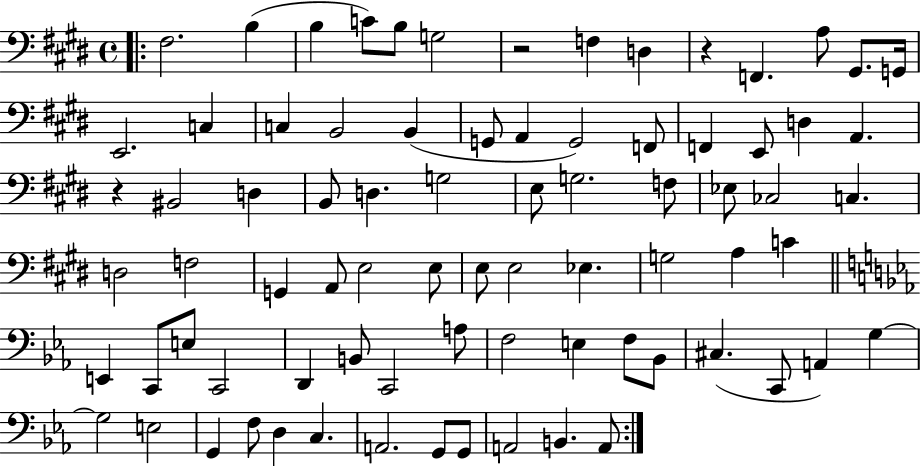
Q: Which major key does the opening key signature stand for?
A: E major